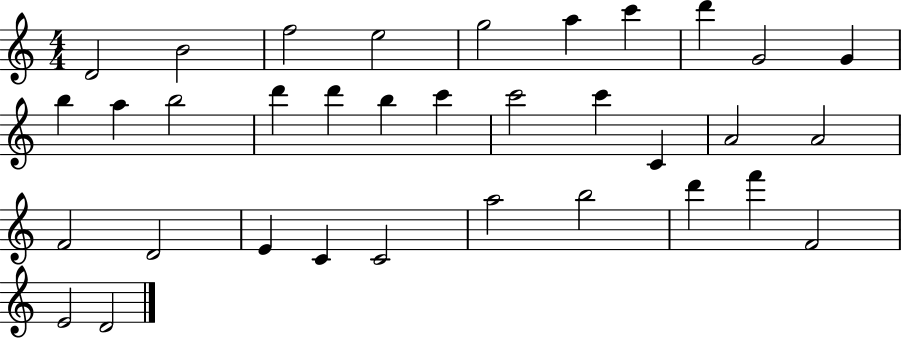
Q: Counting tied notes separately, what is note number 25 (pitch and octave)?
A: E4